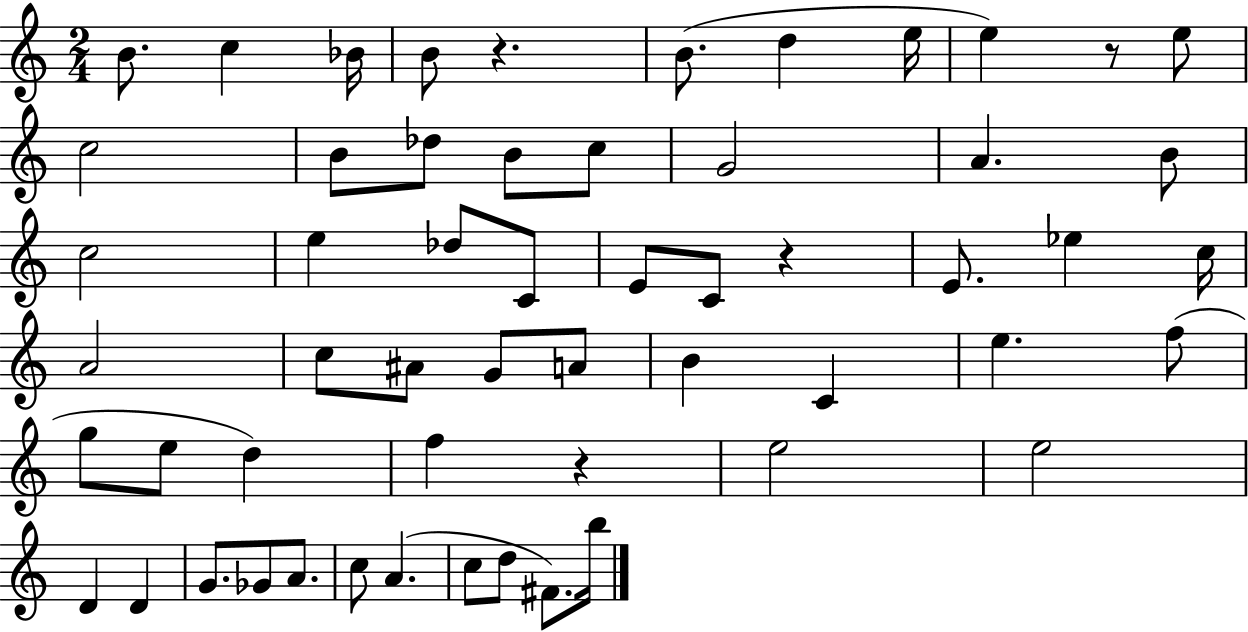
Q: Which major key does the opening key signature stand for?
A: C major